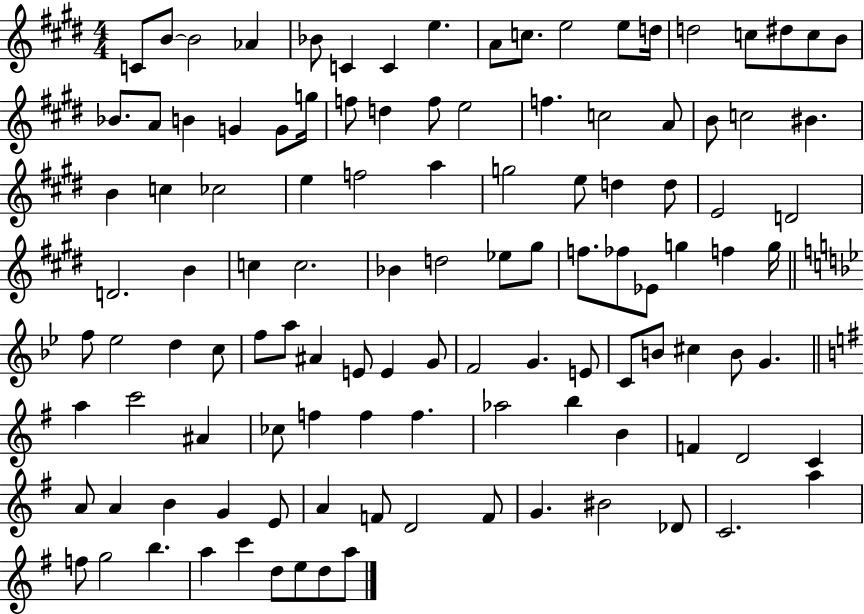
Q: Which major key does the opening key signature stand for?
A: E major